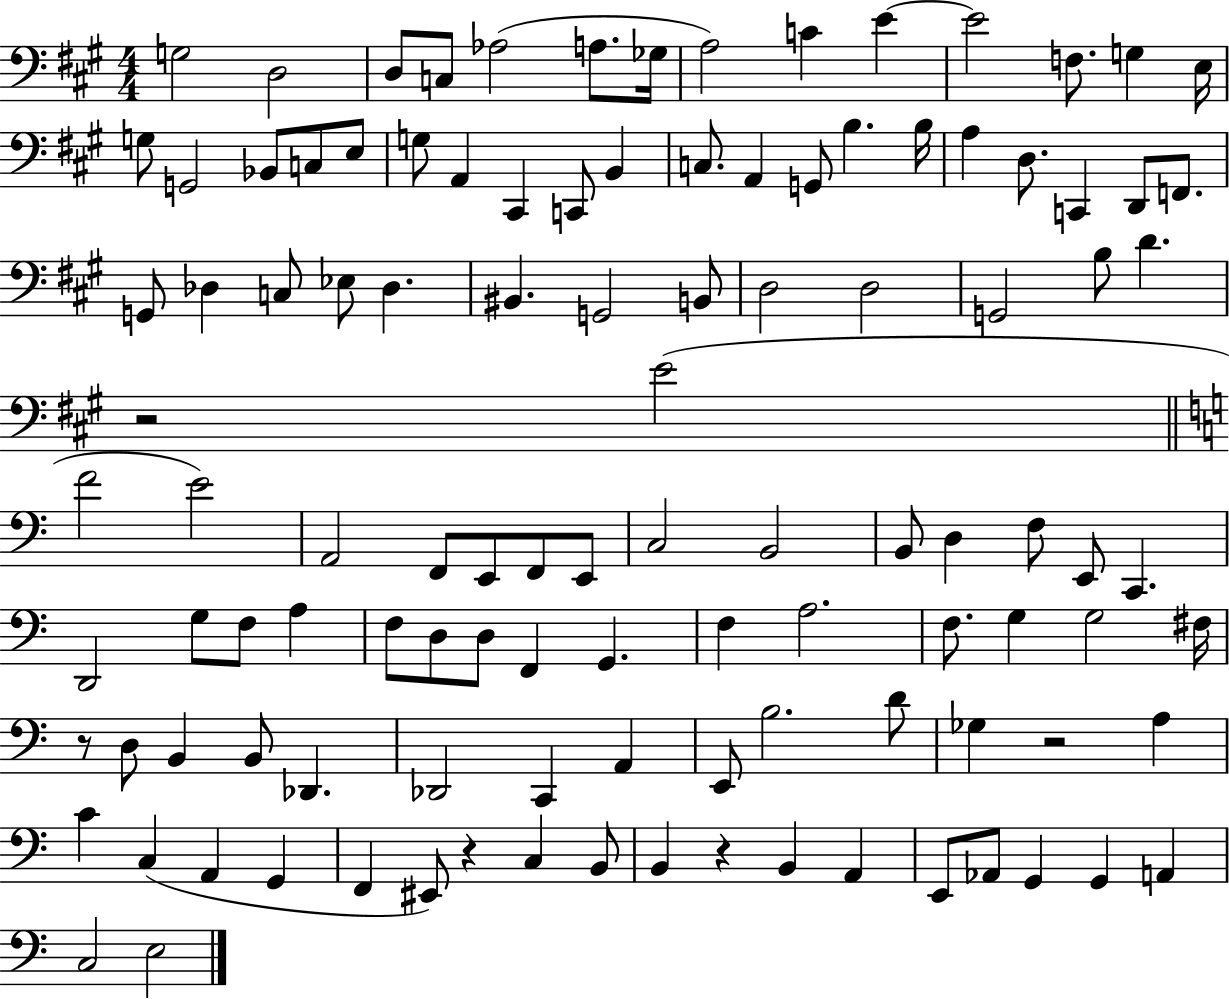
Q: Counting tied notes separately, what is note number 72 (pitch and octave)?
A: F3